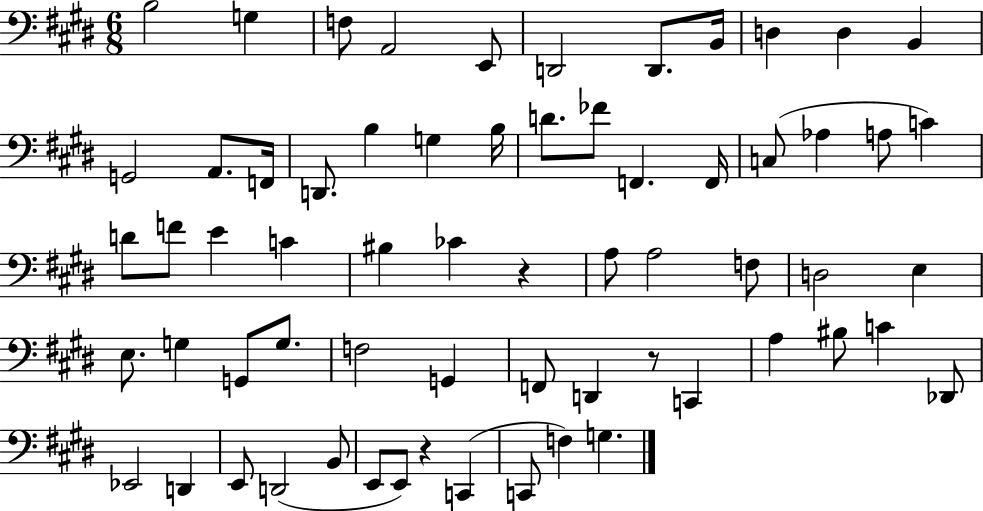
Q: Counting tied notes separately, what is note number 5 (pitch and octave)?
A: E2